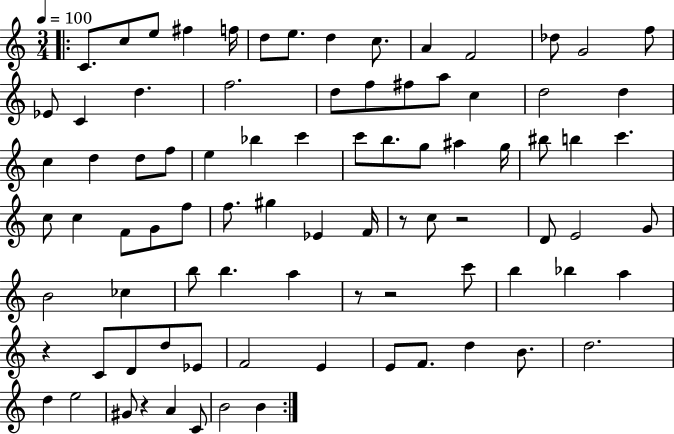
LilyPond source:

{
  \clef treble
  \numericTimeSignature
  \time 3/4
  \key c \major
  \tempo 4 = 100
  \repeat volta 2 { \bar ".|:" c'8. c''8 e''8 fis''4 f''16 | d''8 e''8. d''4 c''8. | a'4 f'2 | des''8 g'2 f''8 | \break ees'8 c'4 d''4. | f''2. | d''8 f''8 fis''8 a''8 c''4 | d''2 d''4 | \break c''4 d''4 d''8 f''8 | e''4 bes''4 c'''4 | c'''8 b''8. g''8 ais''4 g''16 | bis''8 b''4 c'''4. | \break c''8 c''4 f'8 g'8 f''8 | f''8. gis''4 ees'4 f'16 | r8 c''8 r2 | d'8 e'2 g'8 | \break b'2 ces''4 | b''8 b''4. a''4 | r8 r2 c'''8 | b''4 bes''4 a''4 | \break r4 c'8 d'8 d''8 ees'8 | f'2 e'4 | e'8 f'8. d''4 b'8. | d''2. | \break d''4 e''2 | gis'8 r4 a'4 c'8 | b'2 b'4 | }
}